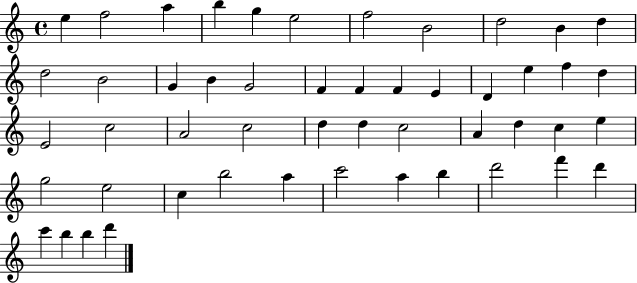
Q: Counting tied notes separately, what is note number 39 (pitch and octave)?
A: B5